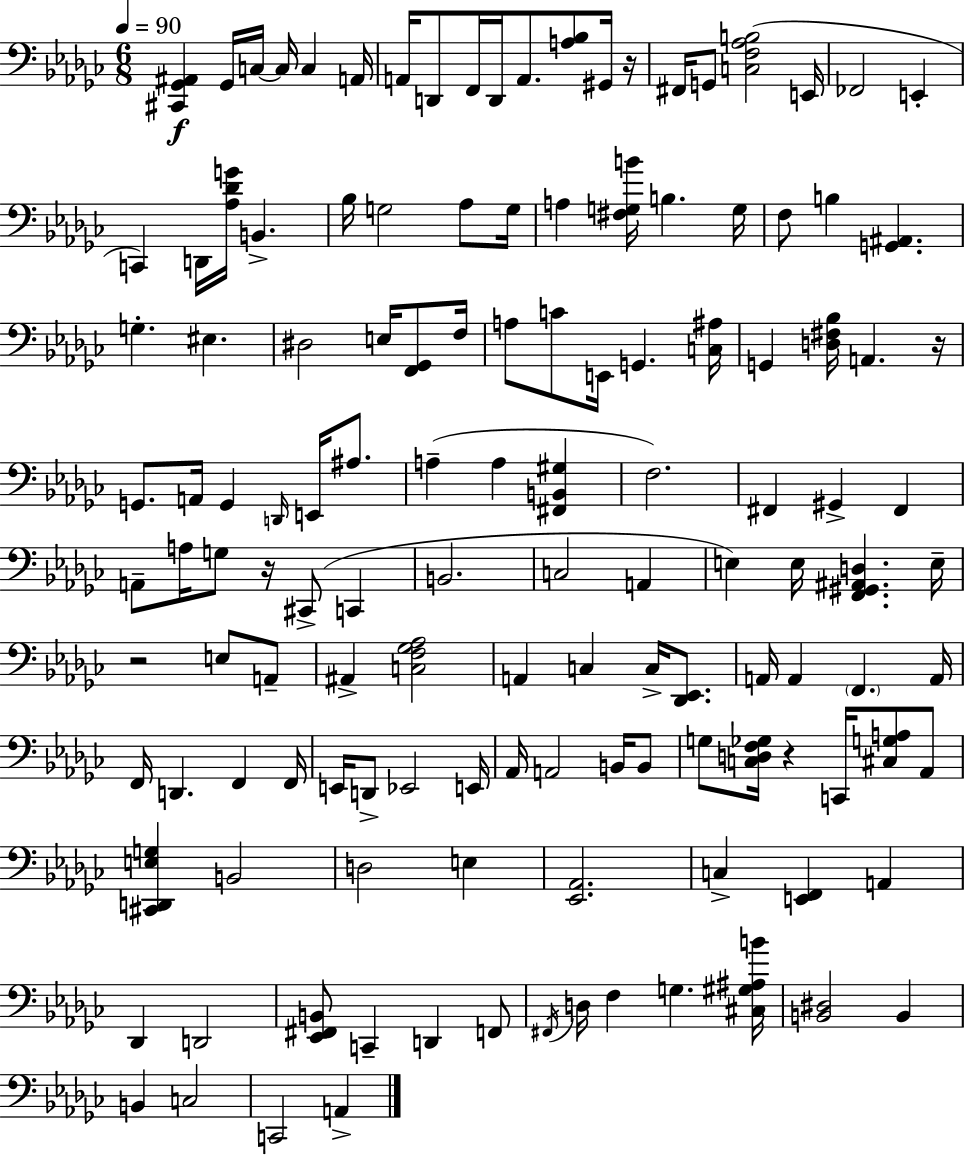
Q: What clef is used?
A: bass